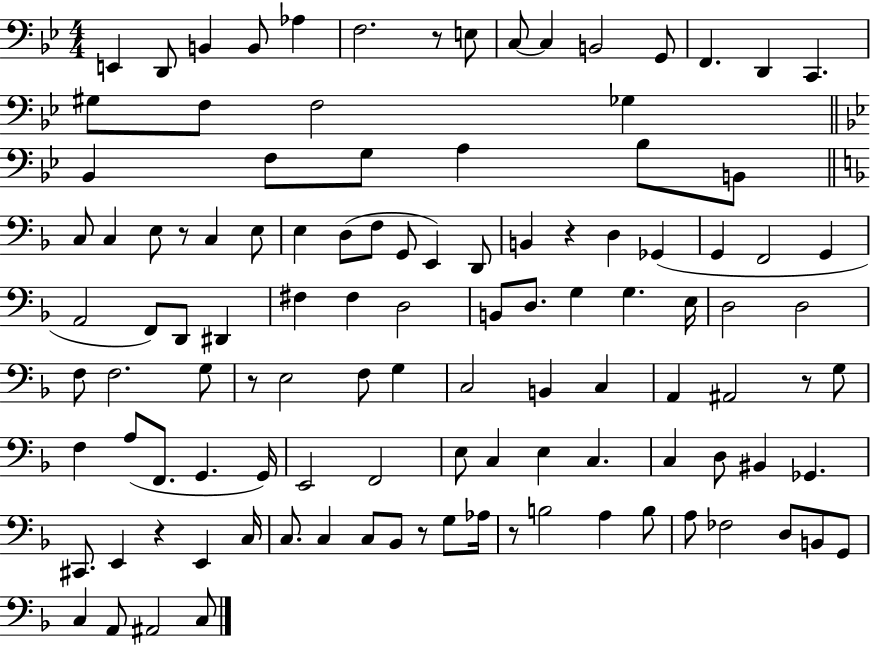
X:1
T:
M:4/4
L:1/8
K:Bb clef=bass
=E,,2 D,, =B,,2 =B,, _A,2 | F,6 z =E, | C,- C,2 =B,,4 G,, | F,,3 D,,2 C,,3 |
^G, F, F,4 _G,2 ||
K:Bb clef=bass
B,,2 F, G, A,2 B, =B,, ||
K:F clef=bass
C, C,2 E, z C,2 E, | E,2 (D, F, G,, E,,2) D,, | =B,,2 z2 D,2 (_G,,2 | G,,2 F,,4 G,,2 |
A,,4 F,,) D,, ^D,,2 | ^F,2 ^F,2 D,4 | =B,, D,3/2 G,2 G,3 E,/2 | D,4 D,4 |
F, F,6 G, | z E,4 F, G,2 | C,4 =B,,2 C,2 | A,,2 ^A,,4 z G, |
F,2 (A, F,,3/2 G,,3 G,,/2) | E,,4 F,,4 | E, C,2 E,2 C,3 | C,2 D, ^B,,2 _G,,3 |
^C,,3/2 E,,2 z2 E,,2 =C,/2 | C,3/2 C,2 C, B,, z G, _A,/2 | z =B,4 A,2 =B, | A, _F,4 D, =B,, G,, |
C,2 A,, ^A,,4 C, |]